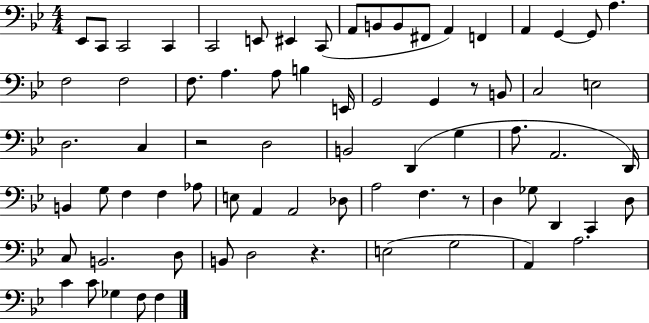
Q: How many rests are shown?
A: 4